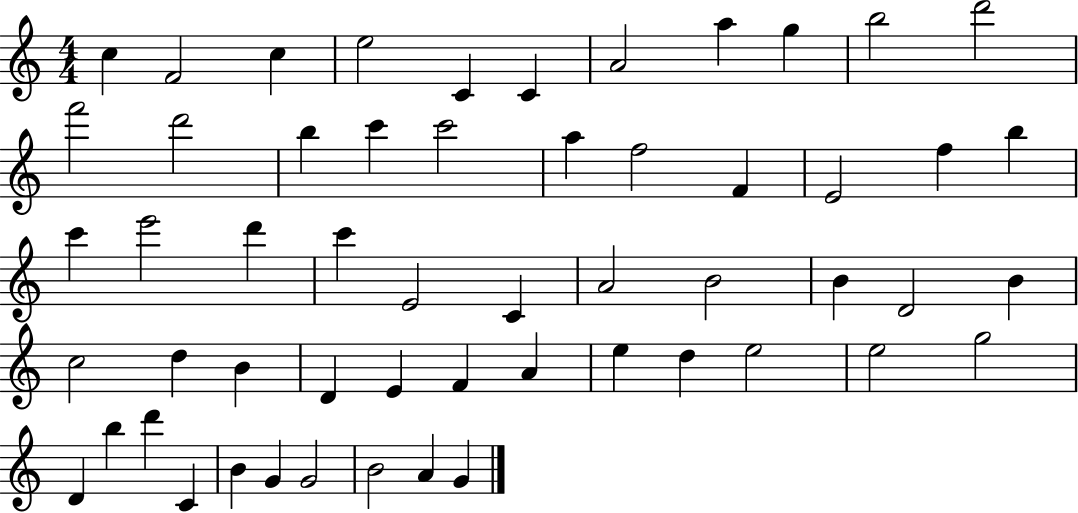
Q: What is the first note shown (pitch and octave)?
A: C5